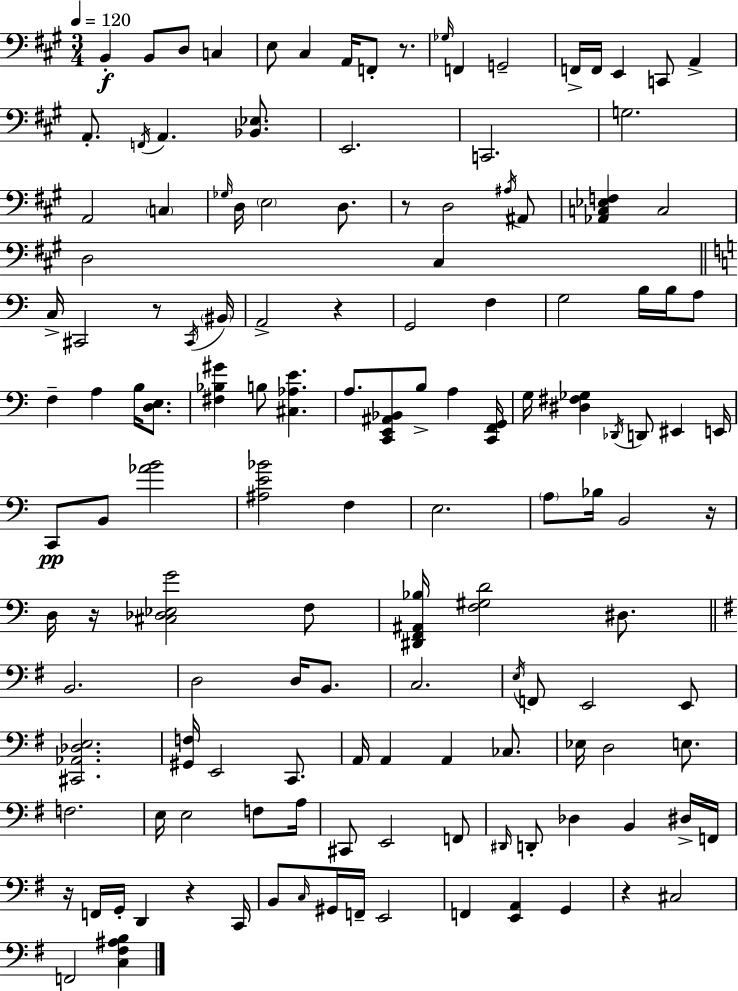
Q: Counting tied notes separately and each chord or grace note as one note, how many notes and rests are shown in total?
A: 138